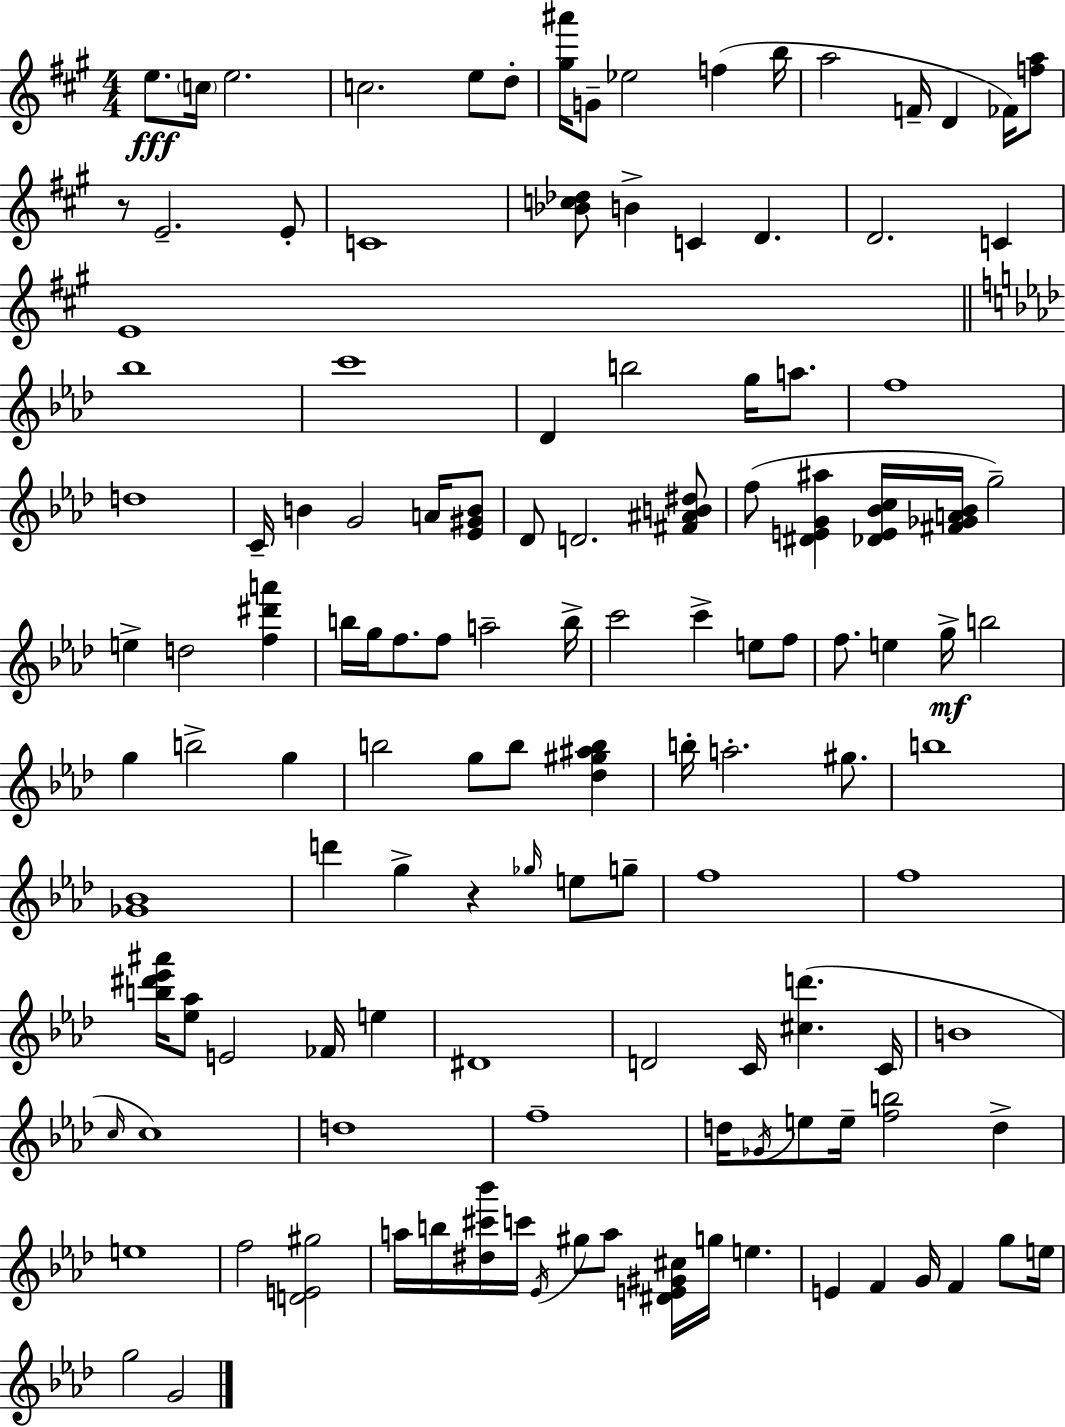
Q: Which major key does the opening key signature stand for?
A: A major